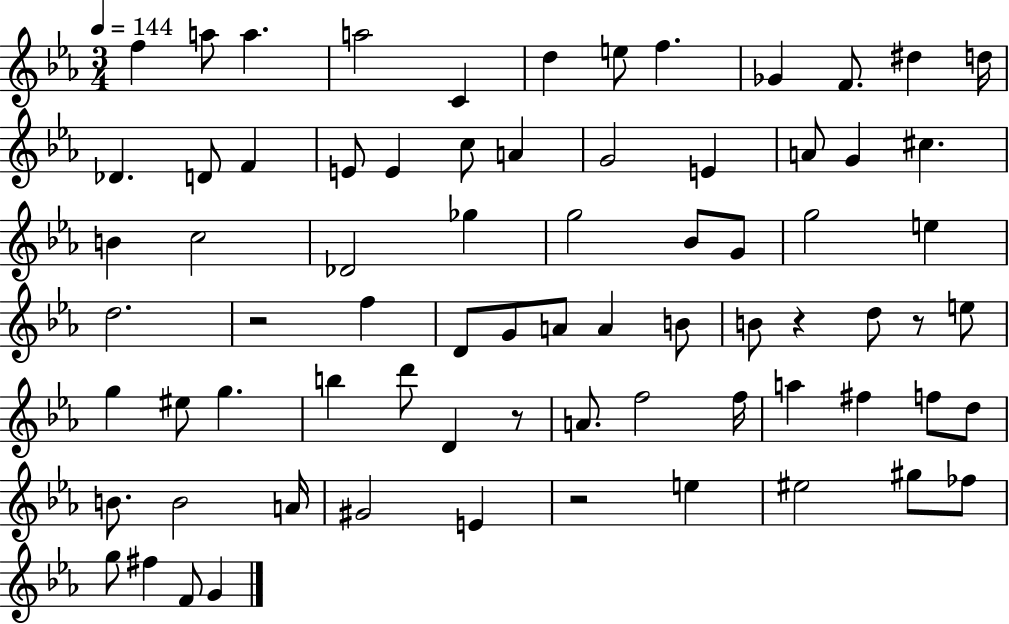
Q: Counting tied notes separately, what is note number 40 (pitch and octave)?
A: B4